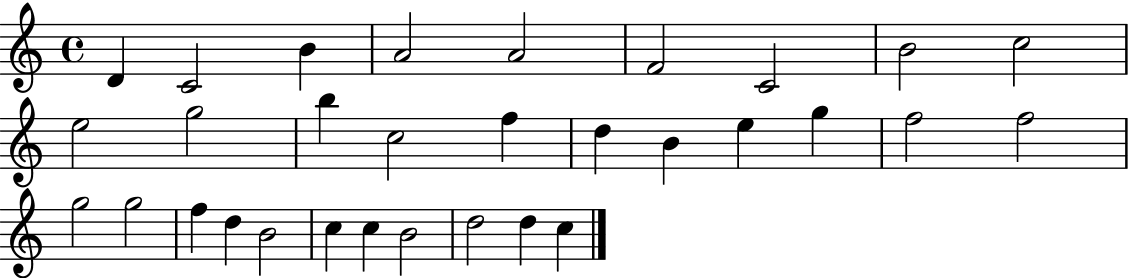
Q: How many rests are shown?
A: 0